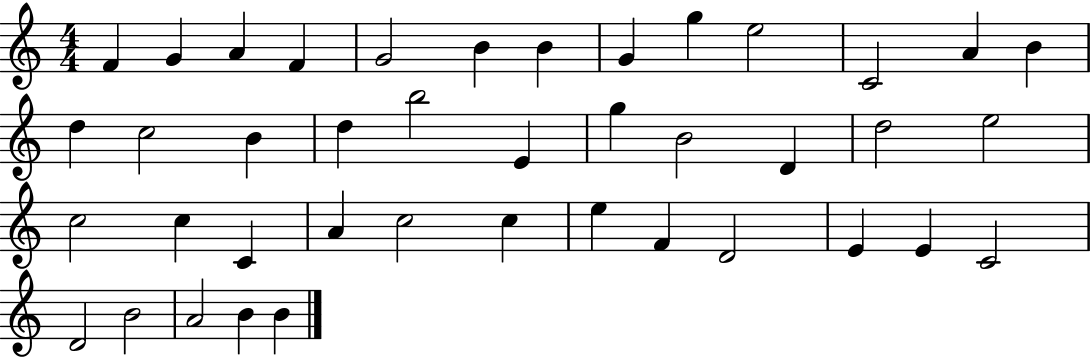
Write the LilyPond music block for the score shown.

{
  \clef treble
  \numericTimeSignature
  \time 4/4
  \key c \major
  f'4 g'4 a'4 f'4 | g'2 b'4 b'4 | g'4 g''4 e''2 | c'2 a'4 b'4 | \break d''4 c''2 b'4 | d''4 b''2 e'4 | g''4 b'2 d'4 | d''2 e''2 | \break c''2 c''4 c'4 | a'4 c''2 c''4 | e''4 f'4 d'2 | e'4 e'4 c'2 | \break d'2 b'2 | a'2 b'4 b'4 | \bar "|."
}